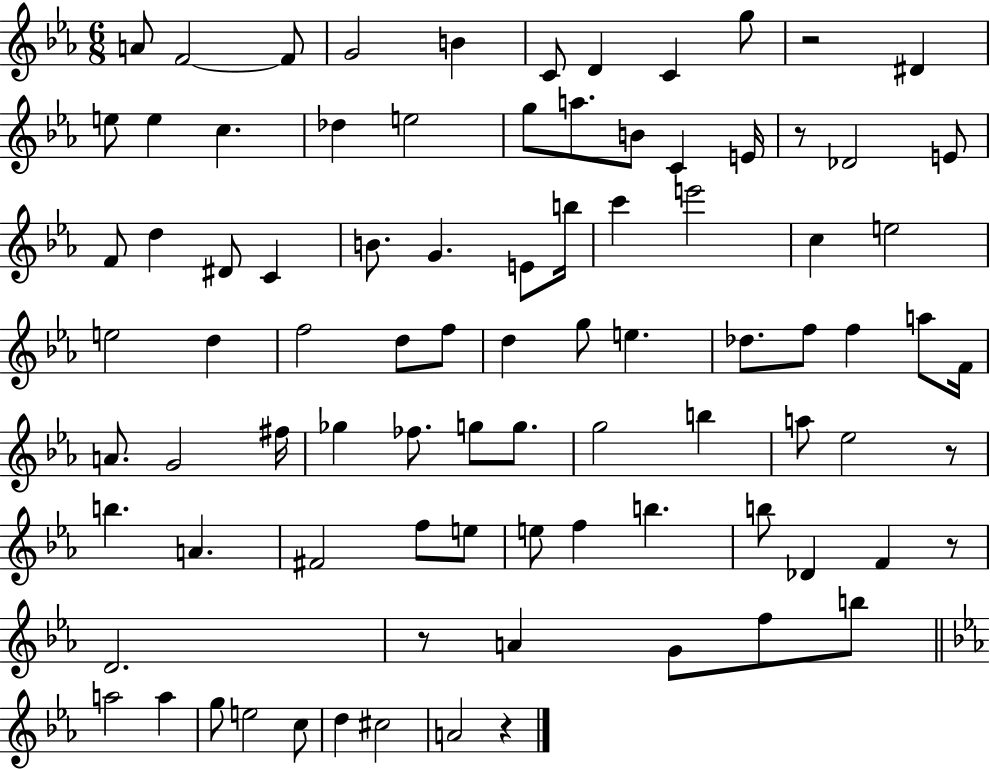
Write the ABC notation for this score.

X:1
T:
M:6/8
L:1/8
K:Eb
=A F4- F | G4 =B2 | C D2 C2 g | z4 ^D2 |
=e =e2 c3 | _d2 =e4 | g =a3/2 =B C2 =E/2 | z _D4 =E |
F d2 ^D C2 | =B3/2 G3 =E =b/2 | c'2 =e'4 | c2 =e4 |
=e4 d2 | f4 d f | d2 g =e3 | _d3/2 f f2 =a F/2 |
=A3/2 G4 ^f/2 | _g2 _f3/2 =g =g3/2 | g4 =b2 | =a e4 z |
=b3 =A3 | ^F4 =f =e | =e f2 =b3 | =b _D2 F2 z |
D6 | z =A2 G f =b ||
K:Eb
=a4 =a2 | g =e4 c | d2 ^c4 | =A4 z2 |]